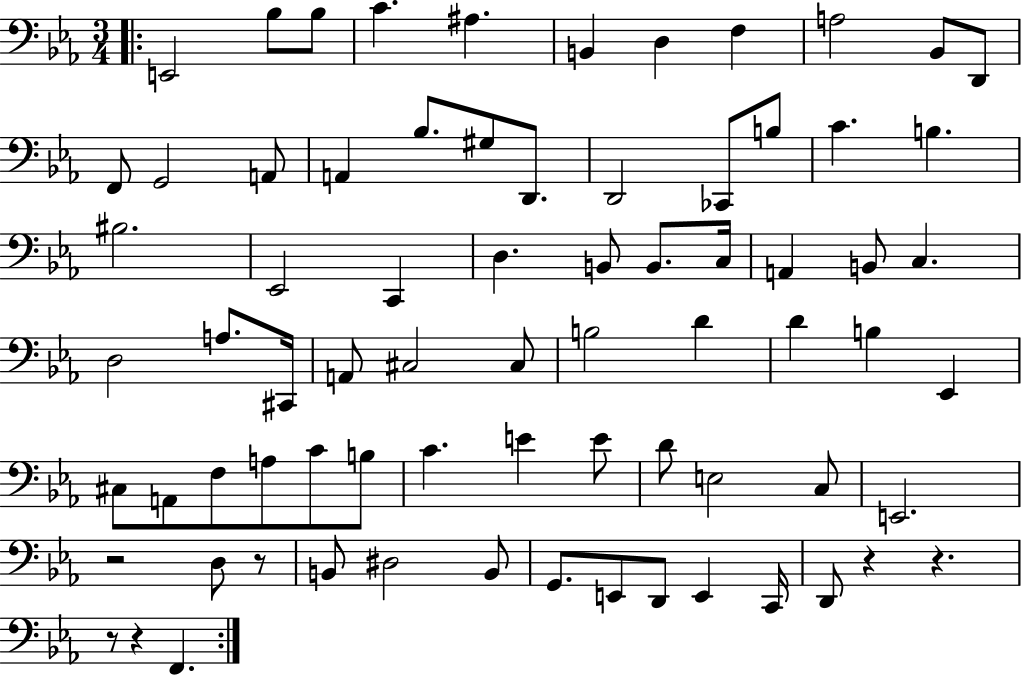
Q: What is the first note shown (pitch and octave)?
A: E2